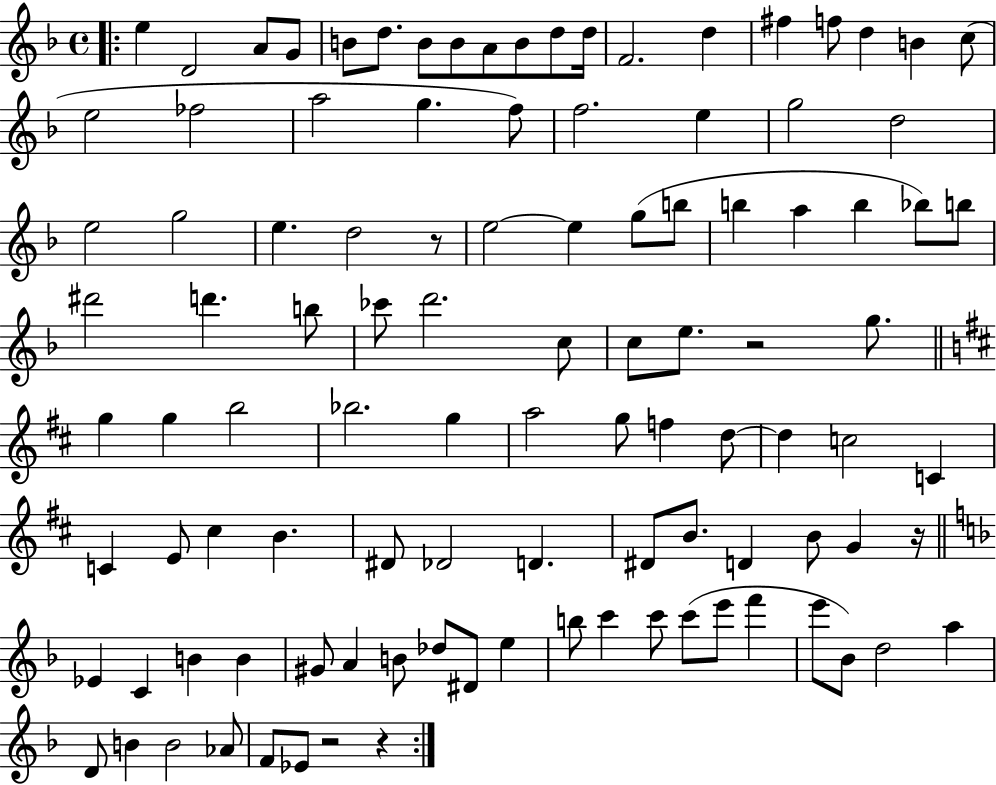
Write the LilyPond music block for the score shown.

{
  \clef treble
  \time 4/4
  \defaultTimeSignature
  \key f \major
  \repeat volta 2 { \bar ".|:" e''4 d'2 a'8 g'8 | b'8 d''8. b'8 b'8 a'8 b'8 d''8 d''16 | f'2. d''4 | fis''4 f''8 d''4 b'4 c''8( | \break e''2 fes''2 | a''2 g''4. f''8) | f''2. e''4 | g''2 d''2 | \break e''2 g''2 | e''4. d''2 r8 | e''2~ e''4 g''8( b''8 | b''4 a''4 b''4 bes''8) b''8 | \break dis'''2 d'''4. b''8 | ces'''8 d'''2. c''8 | c''8 e''8. r2 g''8. | \bar "||" \break \key b \minor g''4 g''4 b''2 | bes''2. g''4 | a''2 g''8 f''4 d''8~ | d''4 c''2 c'4 | \break c'4 e'8 cis''4 b'4. | dis'8 des'2 d'4. | dis'8 b'8. d'4 b'8 g'4 r16 | \bar "||" \break \key f \major ees'4 c'4 b'4 b'4 | gis'8 a'4 b'8 des''8 dis'8 e''4 | b''8 c'''4 c'''8 c'''8( e'''8 f'''4 | e'''8 bes'8) d''2 a''4 | \break d'8 b'4 b'2 aes'8 | f'8 ees'8 r2 r4 | }
}